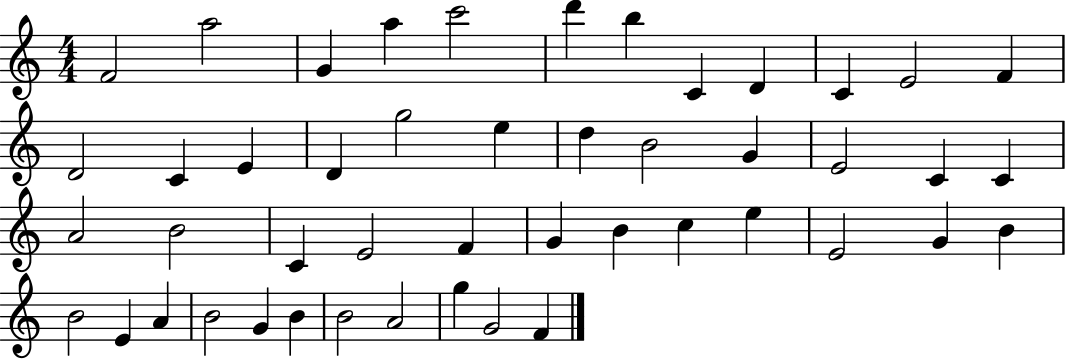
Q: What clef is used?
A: treble